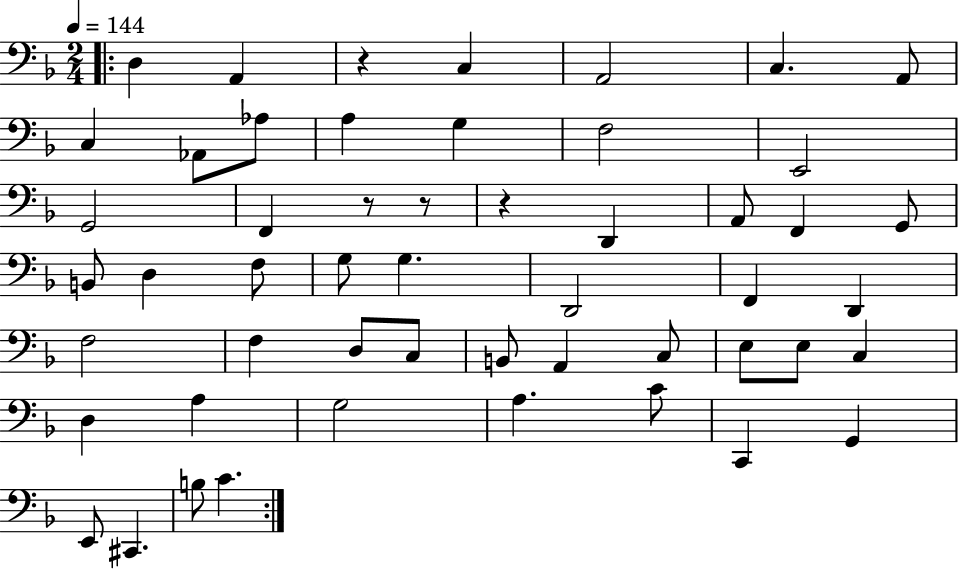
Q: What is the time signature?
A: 2/4